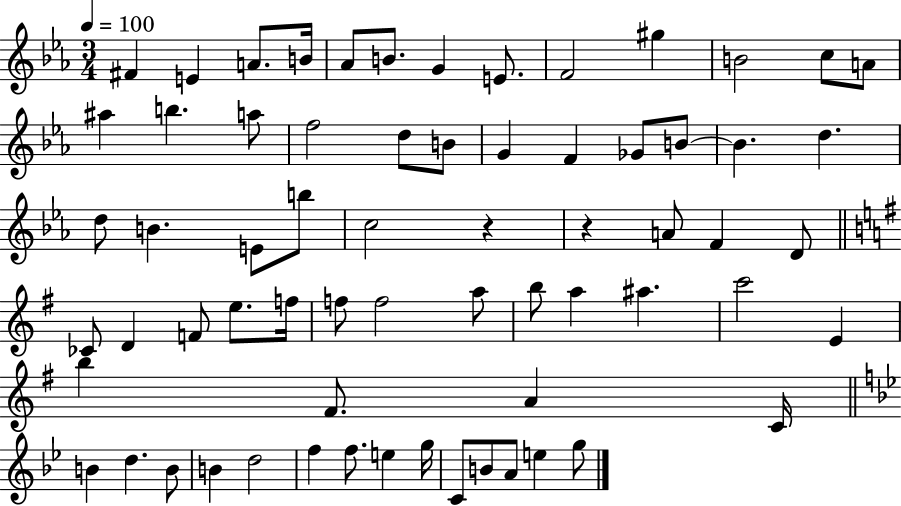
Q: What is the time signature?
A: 3/4